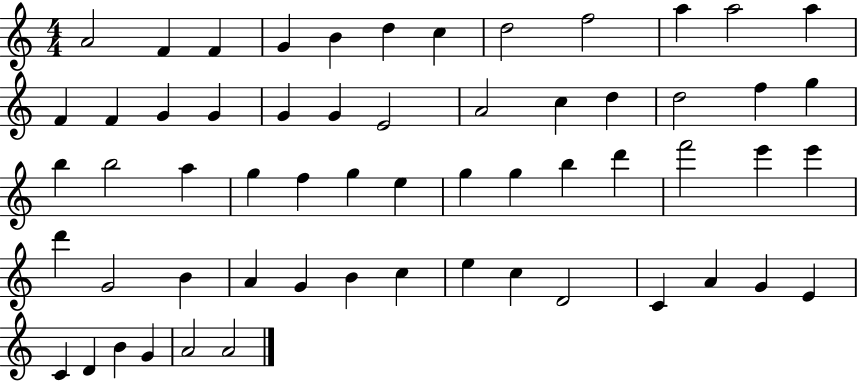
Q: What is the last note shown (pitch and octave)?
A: A4